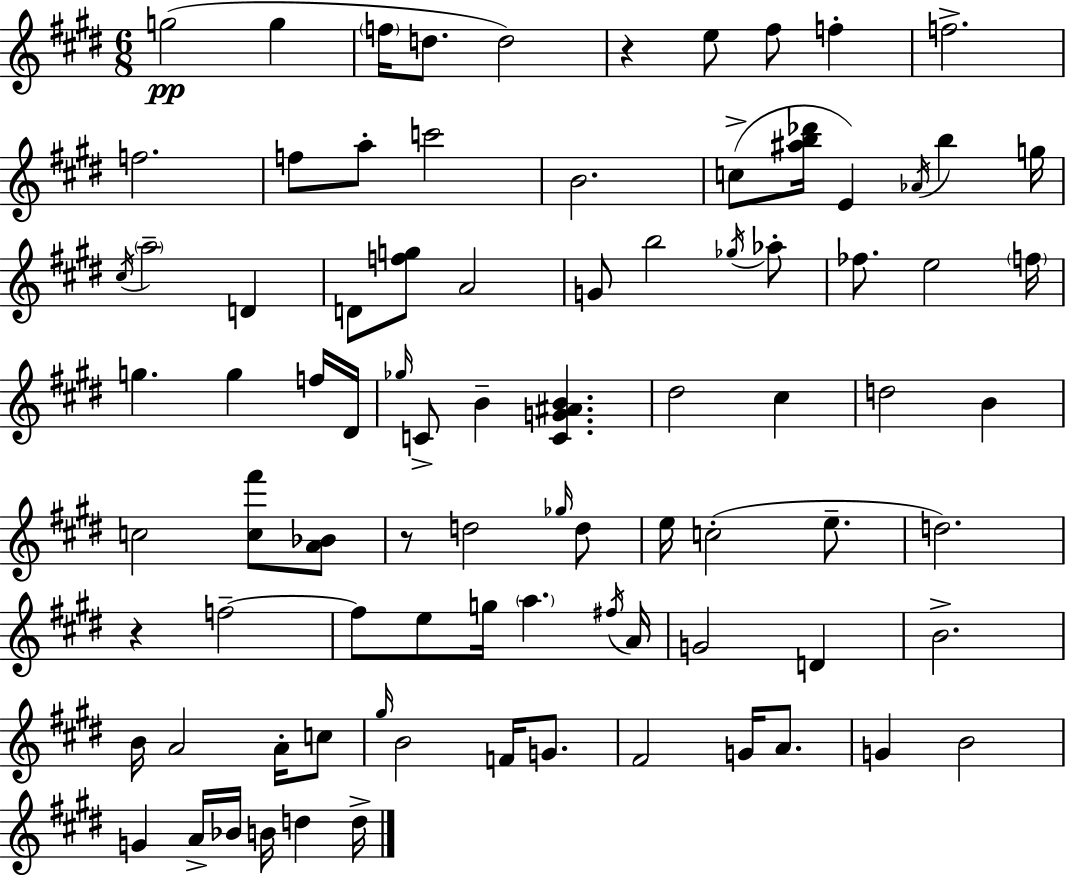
{
  \clef treble
  \numericTimeSignature
  \time 6/8
  \key e \major
  g''2(\pp g''4 | \parenthesize f''16 d''8. d''2) | r4 e''8 fis''8 f''4-. | f''2.-> | \break f''2. | f''8 a''8-. c'''2 | b'2. | c''8->( <ais'' b'' des'''>16 e'4) \acciaccatura { aes'16 } b''4 g''16 | \break \acciaccatura { cis''16 } \parenthesize a''2-- d'4 | d'8 <f'' g''>8 a'2 | g'8 b''2 \acciaccatura { ges''16 } aes''8-. | fes''8. e''2 \parenthesize f''16 | \break g''4. g''4 f''16 dis'16 | \grace { ges''16 } c'8-> b'4-- <c' g' ais' b'>4. | dis''2 cis''4 | d''2 b'4 | \break c''2 <c'' fis'''>8 <a' bes'>8 | r8 d''2 \grace { ges''16 } d''8 | e''16 c''2-.( e''8.-- | d''2.) | \break r4 f''2--~ | f''8 e''8 g''16 \parenthesize a''4. \acciaccatura { fis''16 } a'16 | g'2 d'4 | b'2.-> | \break b'16 a'2 a'16-. c''8 | \grace { gis''16 } b'2 f'16 g'8. | fis'2 g'16 a'8. | g'4 b'2 | \break g'4 a'16-> bes'16 b'16 d''4 d''16-> | \bar "|."
}